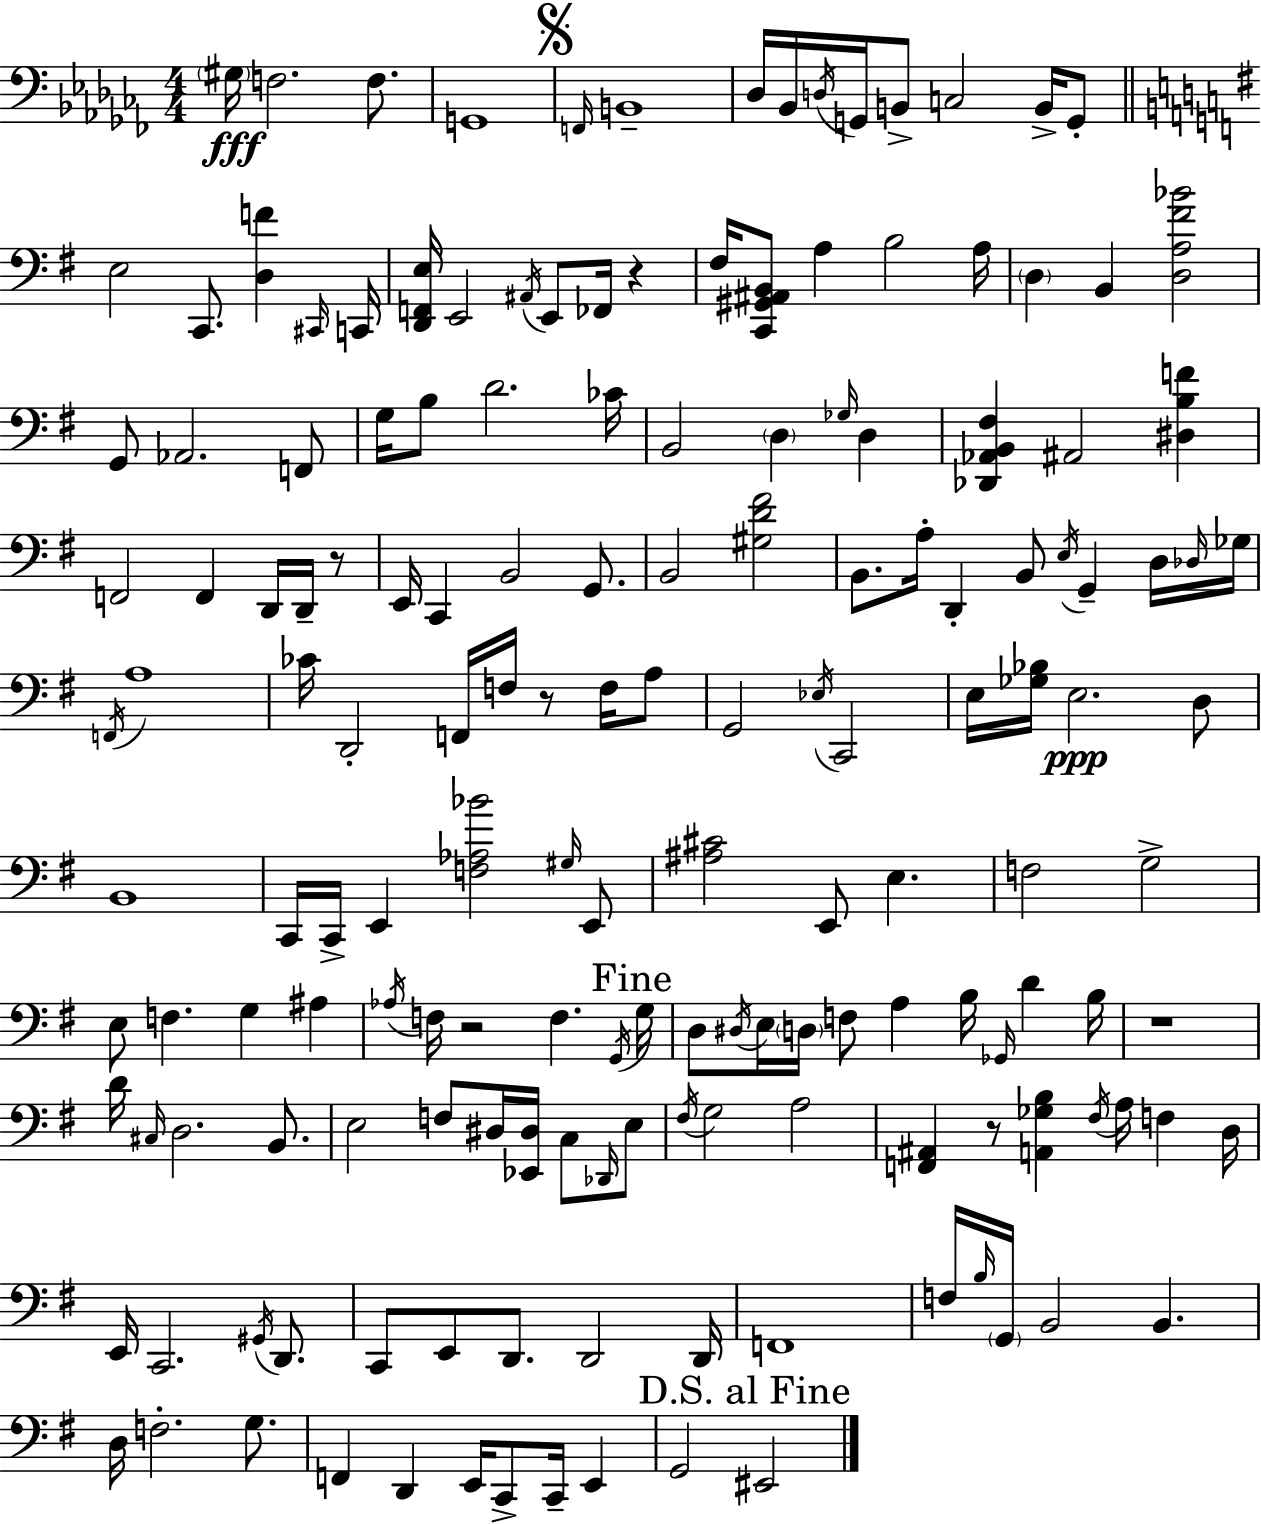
{
  \clef bass
  \numericTimeSignature
  \time 4/4
  \key aes \minor
  \parenthesize gis16\fff f2. f8. | g,1 | \mark \markup { \musicglyph "scripts.segno" } \grace { f,16 } b,1-- | des16 bes,16 \acciaccatura { d16 } g,16 b,8-> c2 b,16-> g,8-. | \break \bar "||" \break \key e \minor e2 c,8. <d f'>4 \grace { cis,16 } c,16 | <d, f, e>16 e,2 \acciaccatura { ais,16 } e,8 fes,16 r4 | fis16 <c, gis, ais, b,>8 a4 b2 a16 | \parenthesize d4 b,4 <d a fis' bes'>2 | \break g,8 aes,2. f,8 | g16 b8 d'2. ces'16 | b,2 \parenthesize d4 \grace { ges16 } d4 | <des, aes, b, fis>4 ais,2 <dis b f'>4 | \break f,2 f,4 d,16 d,16-- r8 | e,16 c,4 b,2 g,8. | b,2 <gis d' fis'>2 | b,8. a16-. d,4-. b,8 \acciaccatura { e16 } g,4-- d16 \grace { des16 } ges16 | \break \acciaccatura { f,16 } a1 | ces'16 d,2-. f,16 f16 r8 f16 a8 | g,2 \acciaccatura { ees16 } c,2 | e16 <ges bes>16 e2.\ppp d8 | \break b,1 | c,16 c,16-> e,4 <f aes bes'>2 \grace { gis16 } e,8 | <ais cis'>2 e,8 e4. | f2 g2-> | \break e8 f4. g4 ais4 | \acciaccatura { aes16 } f16 r2 f4. \acciaccatura { g,16 } g16 | \once \override Score.RehearsalMark.break-visibility = #begin-of-line-invisible \once \override Score.RehearsalMark.self-alignment-X = #RIGHT \mark "Fine" d8 \acciaccatura { dis16 } e16 \parenthesize d16 f8 a4 b16 \grace { ges,16 } d'4 b16 | r1 | \break d'16 \grace { cis16 } d2. b,8. | e2 f8 dis16 <ees, dis>16 c8 \grace { des,16 } e8 | \acciaccatura { fis16 } g2 a2 | <f, ais,>4 r8 <a, ges b>4 \acciaccatura { fis16 } a16 f4 d16 | \break e,16 c,2. \acciaccatura { gis,16 } d,8. | c,8 e,8 d,8. d,2 d,16 | f,1 | f16 \grace { b16 } \parenthesize g,16 b,2 b,4. | \break d16 f2.-. g8. | f,4 d,4 e,16 c,8-> c,16-- e,4 | g,2 eis,2 | \once \override Score.RehearsalMark.break-visibility = #begin-of-line-invisible \once \override Score.RehearsalMark.self-alignment-X = #RIGHT \mark "D.S. al Fine" \bar "|."
}